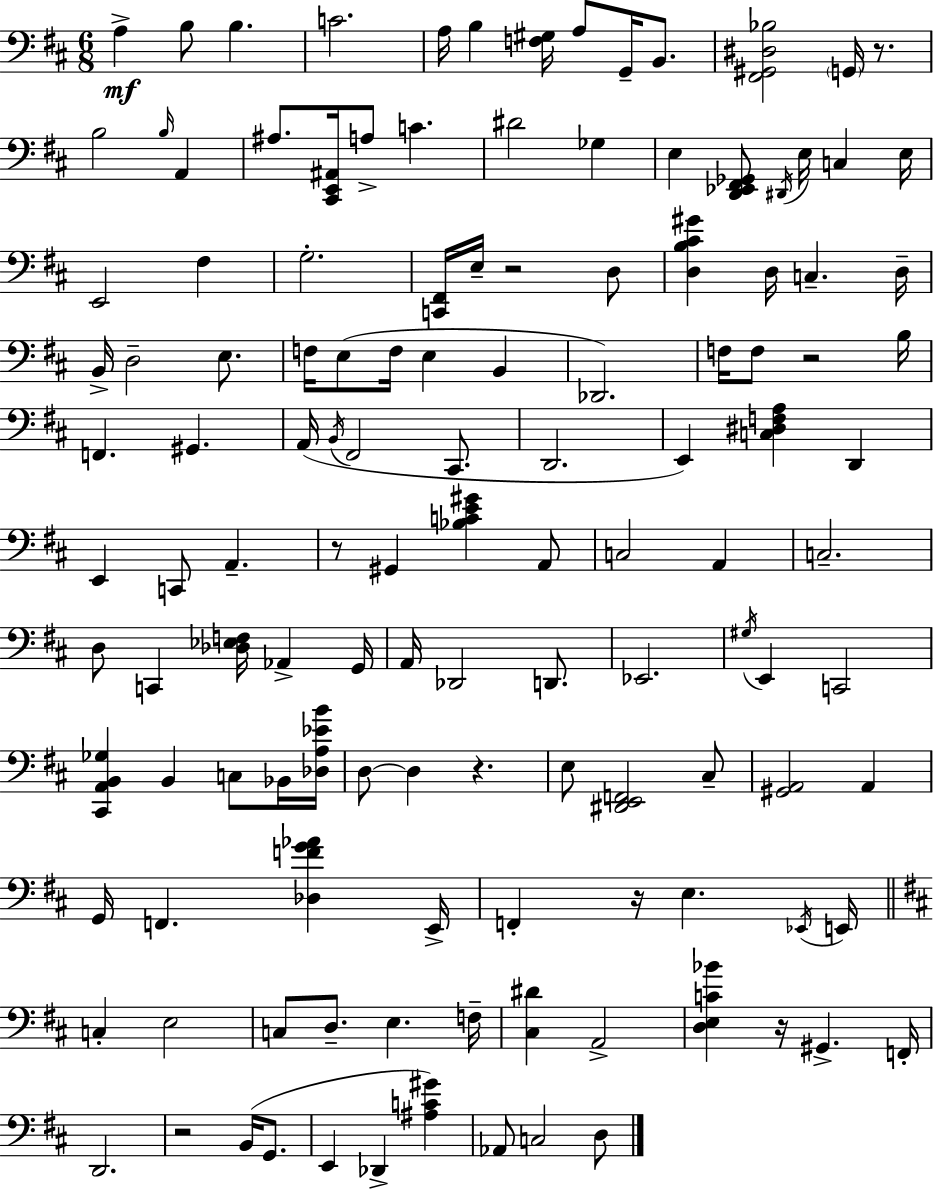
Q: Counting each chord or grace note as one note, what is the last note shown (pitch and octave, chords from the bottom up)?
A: D3